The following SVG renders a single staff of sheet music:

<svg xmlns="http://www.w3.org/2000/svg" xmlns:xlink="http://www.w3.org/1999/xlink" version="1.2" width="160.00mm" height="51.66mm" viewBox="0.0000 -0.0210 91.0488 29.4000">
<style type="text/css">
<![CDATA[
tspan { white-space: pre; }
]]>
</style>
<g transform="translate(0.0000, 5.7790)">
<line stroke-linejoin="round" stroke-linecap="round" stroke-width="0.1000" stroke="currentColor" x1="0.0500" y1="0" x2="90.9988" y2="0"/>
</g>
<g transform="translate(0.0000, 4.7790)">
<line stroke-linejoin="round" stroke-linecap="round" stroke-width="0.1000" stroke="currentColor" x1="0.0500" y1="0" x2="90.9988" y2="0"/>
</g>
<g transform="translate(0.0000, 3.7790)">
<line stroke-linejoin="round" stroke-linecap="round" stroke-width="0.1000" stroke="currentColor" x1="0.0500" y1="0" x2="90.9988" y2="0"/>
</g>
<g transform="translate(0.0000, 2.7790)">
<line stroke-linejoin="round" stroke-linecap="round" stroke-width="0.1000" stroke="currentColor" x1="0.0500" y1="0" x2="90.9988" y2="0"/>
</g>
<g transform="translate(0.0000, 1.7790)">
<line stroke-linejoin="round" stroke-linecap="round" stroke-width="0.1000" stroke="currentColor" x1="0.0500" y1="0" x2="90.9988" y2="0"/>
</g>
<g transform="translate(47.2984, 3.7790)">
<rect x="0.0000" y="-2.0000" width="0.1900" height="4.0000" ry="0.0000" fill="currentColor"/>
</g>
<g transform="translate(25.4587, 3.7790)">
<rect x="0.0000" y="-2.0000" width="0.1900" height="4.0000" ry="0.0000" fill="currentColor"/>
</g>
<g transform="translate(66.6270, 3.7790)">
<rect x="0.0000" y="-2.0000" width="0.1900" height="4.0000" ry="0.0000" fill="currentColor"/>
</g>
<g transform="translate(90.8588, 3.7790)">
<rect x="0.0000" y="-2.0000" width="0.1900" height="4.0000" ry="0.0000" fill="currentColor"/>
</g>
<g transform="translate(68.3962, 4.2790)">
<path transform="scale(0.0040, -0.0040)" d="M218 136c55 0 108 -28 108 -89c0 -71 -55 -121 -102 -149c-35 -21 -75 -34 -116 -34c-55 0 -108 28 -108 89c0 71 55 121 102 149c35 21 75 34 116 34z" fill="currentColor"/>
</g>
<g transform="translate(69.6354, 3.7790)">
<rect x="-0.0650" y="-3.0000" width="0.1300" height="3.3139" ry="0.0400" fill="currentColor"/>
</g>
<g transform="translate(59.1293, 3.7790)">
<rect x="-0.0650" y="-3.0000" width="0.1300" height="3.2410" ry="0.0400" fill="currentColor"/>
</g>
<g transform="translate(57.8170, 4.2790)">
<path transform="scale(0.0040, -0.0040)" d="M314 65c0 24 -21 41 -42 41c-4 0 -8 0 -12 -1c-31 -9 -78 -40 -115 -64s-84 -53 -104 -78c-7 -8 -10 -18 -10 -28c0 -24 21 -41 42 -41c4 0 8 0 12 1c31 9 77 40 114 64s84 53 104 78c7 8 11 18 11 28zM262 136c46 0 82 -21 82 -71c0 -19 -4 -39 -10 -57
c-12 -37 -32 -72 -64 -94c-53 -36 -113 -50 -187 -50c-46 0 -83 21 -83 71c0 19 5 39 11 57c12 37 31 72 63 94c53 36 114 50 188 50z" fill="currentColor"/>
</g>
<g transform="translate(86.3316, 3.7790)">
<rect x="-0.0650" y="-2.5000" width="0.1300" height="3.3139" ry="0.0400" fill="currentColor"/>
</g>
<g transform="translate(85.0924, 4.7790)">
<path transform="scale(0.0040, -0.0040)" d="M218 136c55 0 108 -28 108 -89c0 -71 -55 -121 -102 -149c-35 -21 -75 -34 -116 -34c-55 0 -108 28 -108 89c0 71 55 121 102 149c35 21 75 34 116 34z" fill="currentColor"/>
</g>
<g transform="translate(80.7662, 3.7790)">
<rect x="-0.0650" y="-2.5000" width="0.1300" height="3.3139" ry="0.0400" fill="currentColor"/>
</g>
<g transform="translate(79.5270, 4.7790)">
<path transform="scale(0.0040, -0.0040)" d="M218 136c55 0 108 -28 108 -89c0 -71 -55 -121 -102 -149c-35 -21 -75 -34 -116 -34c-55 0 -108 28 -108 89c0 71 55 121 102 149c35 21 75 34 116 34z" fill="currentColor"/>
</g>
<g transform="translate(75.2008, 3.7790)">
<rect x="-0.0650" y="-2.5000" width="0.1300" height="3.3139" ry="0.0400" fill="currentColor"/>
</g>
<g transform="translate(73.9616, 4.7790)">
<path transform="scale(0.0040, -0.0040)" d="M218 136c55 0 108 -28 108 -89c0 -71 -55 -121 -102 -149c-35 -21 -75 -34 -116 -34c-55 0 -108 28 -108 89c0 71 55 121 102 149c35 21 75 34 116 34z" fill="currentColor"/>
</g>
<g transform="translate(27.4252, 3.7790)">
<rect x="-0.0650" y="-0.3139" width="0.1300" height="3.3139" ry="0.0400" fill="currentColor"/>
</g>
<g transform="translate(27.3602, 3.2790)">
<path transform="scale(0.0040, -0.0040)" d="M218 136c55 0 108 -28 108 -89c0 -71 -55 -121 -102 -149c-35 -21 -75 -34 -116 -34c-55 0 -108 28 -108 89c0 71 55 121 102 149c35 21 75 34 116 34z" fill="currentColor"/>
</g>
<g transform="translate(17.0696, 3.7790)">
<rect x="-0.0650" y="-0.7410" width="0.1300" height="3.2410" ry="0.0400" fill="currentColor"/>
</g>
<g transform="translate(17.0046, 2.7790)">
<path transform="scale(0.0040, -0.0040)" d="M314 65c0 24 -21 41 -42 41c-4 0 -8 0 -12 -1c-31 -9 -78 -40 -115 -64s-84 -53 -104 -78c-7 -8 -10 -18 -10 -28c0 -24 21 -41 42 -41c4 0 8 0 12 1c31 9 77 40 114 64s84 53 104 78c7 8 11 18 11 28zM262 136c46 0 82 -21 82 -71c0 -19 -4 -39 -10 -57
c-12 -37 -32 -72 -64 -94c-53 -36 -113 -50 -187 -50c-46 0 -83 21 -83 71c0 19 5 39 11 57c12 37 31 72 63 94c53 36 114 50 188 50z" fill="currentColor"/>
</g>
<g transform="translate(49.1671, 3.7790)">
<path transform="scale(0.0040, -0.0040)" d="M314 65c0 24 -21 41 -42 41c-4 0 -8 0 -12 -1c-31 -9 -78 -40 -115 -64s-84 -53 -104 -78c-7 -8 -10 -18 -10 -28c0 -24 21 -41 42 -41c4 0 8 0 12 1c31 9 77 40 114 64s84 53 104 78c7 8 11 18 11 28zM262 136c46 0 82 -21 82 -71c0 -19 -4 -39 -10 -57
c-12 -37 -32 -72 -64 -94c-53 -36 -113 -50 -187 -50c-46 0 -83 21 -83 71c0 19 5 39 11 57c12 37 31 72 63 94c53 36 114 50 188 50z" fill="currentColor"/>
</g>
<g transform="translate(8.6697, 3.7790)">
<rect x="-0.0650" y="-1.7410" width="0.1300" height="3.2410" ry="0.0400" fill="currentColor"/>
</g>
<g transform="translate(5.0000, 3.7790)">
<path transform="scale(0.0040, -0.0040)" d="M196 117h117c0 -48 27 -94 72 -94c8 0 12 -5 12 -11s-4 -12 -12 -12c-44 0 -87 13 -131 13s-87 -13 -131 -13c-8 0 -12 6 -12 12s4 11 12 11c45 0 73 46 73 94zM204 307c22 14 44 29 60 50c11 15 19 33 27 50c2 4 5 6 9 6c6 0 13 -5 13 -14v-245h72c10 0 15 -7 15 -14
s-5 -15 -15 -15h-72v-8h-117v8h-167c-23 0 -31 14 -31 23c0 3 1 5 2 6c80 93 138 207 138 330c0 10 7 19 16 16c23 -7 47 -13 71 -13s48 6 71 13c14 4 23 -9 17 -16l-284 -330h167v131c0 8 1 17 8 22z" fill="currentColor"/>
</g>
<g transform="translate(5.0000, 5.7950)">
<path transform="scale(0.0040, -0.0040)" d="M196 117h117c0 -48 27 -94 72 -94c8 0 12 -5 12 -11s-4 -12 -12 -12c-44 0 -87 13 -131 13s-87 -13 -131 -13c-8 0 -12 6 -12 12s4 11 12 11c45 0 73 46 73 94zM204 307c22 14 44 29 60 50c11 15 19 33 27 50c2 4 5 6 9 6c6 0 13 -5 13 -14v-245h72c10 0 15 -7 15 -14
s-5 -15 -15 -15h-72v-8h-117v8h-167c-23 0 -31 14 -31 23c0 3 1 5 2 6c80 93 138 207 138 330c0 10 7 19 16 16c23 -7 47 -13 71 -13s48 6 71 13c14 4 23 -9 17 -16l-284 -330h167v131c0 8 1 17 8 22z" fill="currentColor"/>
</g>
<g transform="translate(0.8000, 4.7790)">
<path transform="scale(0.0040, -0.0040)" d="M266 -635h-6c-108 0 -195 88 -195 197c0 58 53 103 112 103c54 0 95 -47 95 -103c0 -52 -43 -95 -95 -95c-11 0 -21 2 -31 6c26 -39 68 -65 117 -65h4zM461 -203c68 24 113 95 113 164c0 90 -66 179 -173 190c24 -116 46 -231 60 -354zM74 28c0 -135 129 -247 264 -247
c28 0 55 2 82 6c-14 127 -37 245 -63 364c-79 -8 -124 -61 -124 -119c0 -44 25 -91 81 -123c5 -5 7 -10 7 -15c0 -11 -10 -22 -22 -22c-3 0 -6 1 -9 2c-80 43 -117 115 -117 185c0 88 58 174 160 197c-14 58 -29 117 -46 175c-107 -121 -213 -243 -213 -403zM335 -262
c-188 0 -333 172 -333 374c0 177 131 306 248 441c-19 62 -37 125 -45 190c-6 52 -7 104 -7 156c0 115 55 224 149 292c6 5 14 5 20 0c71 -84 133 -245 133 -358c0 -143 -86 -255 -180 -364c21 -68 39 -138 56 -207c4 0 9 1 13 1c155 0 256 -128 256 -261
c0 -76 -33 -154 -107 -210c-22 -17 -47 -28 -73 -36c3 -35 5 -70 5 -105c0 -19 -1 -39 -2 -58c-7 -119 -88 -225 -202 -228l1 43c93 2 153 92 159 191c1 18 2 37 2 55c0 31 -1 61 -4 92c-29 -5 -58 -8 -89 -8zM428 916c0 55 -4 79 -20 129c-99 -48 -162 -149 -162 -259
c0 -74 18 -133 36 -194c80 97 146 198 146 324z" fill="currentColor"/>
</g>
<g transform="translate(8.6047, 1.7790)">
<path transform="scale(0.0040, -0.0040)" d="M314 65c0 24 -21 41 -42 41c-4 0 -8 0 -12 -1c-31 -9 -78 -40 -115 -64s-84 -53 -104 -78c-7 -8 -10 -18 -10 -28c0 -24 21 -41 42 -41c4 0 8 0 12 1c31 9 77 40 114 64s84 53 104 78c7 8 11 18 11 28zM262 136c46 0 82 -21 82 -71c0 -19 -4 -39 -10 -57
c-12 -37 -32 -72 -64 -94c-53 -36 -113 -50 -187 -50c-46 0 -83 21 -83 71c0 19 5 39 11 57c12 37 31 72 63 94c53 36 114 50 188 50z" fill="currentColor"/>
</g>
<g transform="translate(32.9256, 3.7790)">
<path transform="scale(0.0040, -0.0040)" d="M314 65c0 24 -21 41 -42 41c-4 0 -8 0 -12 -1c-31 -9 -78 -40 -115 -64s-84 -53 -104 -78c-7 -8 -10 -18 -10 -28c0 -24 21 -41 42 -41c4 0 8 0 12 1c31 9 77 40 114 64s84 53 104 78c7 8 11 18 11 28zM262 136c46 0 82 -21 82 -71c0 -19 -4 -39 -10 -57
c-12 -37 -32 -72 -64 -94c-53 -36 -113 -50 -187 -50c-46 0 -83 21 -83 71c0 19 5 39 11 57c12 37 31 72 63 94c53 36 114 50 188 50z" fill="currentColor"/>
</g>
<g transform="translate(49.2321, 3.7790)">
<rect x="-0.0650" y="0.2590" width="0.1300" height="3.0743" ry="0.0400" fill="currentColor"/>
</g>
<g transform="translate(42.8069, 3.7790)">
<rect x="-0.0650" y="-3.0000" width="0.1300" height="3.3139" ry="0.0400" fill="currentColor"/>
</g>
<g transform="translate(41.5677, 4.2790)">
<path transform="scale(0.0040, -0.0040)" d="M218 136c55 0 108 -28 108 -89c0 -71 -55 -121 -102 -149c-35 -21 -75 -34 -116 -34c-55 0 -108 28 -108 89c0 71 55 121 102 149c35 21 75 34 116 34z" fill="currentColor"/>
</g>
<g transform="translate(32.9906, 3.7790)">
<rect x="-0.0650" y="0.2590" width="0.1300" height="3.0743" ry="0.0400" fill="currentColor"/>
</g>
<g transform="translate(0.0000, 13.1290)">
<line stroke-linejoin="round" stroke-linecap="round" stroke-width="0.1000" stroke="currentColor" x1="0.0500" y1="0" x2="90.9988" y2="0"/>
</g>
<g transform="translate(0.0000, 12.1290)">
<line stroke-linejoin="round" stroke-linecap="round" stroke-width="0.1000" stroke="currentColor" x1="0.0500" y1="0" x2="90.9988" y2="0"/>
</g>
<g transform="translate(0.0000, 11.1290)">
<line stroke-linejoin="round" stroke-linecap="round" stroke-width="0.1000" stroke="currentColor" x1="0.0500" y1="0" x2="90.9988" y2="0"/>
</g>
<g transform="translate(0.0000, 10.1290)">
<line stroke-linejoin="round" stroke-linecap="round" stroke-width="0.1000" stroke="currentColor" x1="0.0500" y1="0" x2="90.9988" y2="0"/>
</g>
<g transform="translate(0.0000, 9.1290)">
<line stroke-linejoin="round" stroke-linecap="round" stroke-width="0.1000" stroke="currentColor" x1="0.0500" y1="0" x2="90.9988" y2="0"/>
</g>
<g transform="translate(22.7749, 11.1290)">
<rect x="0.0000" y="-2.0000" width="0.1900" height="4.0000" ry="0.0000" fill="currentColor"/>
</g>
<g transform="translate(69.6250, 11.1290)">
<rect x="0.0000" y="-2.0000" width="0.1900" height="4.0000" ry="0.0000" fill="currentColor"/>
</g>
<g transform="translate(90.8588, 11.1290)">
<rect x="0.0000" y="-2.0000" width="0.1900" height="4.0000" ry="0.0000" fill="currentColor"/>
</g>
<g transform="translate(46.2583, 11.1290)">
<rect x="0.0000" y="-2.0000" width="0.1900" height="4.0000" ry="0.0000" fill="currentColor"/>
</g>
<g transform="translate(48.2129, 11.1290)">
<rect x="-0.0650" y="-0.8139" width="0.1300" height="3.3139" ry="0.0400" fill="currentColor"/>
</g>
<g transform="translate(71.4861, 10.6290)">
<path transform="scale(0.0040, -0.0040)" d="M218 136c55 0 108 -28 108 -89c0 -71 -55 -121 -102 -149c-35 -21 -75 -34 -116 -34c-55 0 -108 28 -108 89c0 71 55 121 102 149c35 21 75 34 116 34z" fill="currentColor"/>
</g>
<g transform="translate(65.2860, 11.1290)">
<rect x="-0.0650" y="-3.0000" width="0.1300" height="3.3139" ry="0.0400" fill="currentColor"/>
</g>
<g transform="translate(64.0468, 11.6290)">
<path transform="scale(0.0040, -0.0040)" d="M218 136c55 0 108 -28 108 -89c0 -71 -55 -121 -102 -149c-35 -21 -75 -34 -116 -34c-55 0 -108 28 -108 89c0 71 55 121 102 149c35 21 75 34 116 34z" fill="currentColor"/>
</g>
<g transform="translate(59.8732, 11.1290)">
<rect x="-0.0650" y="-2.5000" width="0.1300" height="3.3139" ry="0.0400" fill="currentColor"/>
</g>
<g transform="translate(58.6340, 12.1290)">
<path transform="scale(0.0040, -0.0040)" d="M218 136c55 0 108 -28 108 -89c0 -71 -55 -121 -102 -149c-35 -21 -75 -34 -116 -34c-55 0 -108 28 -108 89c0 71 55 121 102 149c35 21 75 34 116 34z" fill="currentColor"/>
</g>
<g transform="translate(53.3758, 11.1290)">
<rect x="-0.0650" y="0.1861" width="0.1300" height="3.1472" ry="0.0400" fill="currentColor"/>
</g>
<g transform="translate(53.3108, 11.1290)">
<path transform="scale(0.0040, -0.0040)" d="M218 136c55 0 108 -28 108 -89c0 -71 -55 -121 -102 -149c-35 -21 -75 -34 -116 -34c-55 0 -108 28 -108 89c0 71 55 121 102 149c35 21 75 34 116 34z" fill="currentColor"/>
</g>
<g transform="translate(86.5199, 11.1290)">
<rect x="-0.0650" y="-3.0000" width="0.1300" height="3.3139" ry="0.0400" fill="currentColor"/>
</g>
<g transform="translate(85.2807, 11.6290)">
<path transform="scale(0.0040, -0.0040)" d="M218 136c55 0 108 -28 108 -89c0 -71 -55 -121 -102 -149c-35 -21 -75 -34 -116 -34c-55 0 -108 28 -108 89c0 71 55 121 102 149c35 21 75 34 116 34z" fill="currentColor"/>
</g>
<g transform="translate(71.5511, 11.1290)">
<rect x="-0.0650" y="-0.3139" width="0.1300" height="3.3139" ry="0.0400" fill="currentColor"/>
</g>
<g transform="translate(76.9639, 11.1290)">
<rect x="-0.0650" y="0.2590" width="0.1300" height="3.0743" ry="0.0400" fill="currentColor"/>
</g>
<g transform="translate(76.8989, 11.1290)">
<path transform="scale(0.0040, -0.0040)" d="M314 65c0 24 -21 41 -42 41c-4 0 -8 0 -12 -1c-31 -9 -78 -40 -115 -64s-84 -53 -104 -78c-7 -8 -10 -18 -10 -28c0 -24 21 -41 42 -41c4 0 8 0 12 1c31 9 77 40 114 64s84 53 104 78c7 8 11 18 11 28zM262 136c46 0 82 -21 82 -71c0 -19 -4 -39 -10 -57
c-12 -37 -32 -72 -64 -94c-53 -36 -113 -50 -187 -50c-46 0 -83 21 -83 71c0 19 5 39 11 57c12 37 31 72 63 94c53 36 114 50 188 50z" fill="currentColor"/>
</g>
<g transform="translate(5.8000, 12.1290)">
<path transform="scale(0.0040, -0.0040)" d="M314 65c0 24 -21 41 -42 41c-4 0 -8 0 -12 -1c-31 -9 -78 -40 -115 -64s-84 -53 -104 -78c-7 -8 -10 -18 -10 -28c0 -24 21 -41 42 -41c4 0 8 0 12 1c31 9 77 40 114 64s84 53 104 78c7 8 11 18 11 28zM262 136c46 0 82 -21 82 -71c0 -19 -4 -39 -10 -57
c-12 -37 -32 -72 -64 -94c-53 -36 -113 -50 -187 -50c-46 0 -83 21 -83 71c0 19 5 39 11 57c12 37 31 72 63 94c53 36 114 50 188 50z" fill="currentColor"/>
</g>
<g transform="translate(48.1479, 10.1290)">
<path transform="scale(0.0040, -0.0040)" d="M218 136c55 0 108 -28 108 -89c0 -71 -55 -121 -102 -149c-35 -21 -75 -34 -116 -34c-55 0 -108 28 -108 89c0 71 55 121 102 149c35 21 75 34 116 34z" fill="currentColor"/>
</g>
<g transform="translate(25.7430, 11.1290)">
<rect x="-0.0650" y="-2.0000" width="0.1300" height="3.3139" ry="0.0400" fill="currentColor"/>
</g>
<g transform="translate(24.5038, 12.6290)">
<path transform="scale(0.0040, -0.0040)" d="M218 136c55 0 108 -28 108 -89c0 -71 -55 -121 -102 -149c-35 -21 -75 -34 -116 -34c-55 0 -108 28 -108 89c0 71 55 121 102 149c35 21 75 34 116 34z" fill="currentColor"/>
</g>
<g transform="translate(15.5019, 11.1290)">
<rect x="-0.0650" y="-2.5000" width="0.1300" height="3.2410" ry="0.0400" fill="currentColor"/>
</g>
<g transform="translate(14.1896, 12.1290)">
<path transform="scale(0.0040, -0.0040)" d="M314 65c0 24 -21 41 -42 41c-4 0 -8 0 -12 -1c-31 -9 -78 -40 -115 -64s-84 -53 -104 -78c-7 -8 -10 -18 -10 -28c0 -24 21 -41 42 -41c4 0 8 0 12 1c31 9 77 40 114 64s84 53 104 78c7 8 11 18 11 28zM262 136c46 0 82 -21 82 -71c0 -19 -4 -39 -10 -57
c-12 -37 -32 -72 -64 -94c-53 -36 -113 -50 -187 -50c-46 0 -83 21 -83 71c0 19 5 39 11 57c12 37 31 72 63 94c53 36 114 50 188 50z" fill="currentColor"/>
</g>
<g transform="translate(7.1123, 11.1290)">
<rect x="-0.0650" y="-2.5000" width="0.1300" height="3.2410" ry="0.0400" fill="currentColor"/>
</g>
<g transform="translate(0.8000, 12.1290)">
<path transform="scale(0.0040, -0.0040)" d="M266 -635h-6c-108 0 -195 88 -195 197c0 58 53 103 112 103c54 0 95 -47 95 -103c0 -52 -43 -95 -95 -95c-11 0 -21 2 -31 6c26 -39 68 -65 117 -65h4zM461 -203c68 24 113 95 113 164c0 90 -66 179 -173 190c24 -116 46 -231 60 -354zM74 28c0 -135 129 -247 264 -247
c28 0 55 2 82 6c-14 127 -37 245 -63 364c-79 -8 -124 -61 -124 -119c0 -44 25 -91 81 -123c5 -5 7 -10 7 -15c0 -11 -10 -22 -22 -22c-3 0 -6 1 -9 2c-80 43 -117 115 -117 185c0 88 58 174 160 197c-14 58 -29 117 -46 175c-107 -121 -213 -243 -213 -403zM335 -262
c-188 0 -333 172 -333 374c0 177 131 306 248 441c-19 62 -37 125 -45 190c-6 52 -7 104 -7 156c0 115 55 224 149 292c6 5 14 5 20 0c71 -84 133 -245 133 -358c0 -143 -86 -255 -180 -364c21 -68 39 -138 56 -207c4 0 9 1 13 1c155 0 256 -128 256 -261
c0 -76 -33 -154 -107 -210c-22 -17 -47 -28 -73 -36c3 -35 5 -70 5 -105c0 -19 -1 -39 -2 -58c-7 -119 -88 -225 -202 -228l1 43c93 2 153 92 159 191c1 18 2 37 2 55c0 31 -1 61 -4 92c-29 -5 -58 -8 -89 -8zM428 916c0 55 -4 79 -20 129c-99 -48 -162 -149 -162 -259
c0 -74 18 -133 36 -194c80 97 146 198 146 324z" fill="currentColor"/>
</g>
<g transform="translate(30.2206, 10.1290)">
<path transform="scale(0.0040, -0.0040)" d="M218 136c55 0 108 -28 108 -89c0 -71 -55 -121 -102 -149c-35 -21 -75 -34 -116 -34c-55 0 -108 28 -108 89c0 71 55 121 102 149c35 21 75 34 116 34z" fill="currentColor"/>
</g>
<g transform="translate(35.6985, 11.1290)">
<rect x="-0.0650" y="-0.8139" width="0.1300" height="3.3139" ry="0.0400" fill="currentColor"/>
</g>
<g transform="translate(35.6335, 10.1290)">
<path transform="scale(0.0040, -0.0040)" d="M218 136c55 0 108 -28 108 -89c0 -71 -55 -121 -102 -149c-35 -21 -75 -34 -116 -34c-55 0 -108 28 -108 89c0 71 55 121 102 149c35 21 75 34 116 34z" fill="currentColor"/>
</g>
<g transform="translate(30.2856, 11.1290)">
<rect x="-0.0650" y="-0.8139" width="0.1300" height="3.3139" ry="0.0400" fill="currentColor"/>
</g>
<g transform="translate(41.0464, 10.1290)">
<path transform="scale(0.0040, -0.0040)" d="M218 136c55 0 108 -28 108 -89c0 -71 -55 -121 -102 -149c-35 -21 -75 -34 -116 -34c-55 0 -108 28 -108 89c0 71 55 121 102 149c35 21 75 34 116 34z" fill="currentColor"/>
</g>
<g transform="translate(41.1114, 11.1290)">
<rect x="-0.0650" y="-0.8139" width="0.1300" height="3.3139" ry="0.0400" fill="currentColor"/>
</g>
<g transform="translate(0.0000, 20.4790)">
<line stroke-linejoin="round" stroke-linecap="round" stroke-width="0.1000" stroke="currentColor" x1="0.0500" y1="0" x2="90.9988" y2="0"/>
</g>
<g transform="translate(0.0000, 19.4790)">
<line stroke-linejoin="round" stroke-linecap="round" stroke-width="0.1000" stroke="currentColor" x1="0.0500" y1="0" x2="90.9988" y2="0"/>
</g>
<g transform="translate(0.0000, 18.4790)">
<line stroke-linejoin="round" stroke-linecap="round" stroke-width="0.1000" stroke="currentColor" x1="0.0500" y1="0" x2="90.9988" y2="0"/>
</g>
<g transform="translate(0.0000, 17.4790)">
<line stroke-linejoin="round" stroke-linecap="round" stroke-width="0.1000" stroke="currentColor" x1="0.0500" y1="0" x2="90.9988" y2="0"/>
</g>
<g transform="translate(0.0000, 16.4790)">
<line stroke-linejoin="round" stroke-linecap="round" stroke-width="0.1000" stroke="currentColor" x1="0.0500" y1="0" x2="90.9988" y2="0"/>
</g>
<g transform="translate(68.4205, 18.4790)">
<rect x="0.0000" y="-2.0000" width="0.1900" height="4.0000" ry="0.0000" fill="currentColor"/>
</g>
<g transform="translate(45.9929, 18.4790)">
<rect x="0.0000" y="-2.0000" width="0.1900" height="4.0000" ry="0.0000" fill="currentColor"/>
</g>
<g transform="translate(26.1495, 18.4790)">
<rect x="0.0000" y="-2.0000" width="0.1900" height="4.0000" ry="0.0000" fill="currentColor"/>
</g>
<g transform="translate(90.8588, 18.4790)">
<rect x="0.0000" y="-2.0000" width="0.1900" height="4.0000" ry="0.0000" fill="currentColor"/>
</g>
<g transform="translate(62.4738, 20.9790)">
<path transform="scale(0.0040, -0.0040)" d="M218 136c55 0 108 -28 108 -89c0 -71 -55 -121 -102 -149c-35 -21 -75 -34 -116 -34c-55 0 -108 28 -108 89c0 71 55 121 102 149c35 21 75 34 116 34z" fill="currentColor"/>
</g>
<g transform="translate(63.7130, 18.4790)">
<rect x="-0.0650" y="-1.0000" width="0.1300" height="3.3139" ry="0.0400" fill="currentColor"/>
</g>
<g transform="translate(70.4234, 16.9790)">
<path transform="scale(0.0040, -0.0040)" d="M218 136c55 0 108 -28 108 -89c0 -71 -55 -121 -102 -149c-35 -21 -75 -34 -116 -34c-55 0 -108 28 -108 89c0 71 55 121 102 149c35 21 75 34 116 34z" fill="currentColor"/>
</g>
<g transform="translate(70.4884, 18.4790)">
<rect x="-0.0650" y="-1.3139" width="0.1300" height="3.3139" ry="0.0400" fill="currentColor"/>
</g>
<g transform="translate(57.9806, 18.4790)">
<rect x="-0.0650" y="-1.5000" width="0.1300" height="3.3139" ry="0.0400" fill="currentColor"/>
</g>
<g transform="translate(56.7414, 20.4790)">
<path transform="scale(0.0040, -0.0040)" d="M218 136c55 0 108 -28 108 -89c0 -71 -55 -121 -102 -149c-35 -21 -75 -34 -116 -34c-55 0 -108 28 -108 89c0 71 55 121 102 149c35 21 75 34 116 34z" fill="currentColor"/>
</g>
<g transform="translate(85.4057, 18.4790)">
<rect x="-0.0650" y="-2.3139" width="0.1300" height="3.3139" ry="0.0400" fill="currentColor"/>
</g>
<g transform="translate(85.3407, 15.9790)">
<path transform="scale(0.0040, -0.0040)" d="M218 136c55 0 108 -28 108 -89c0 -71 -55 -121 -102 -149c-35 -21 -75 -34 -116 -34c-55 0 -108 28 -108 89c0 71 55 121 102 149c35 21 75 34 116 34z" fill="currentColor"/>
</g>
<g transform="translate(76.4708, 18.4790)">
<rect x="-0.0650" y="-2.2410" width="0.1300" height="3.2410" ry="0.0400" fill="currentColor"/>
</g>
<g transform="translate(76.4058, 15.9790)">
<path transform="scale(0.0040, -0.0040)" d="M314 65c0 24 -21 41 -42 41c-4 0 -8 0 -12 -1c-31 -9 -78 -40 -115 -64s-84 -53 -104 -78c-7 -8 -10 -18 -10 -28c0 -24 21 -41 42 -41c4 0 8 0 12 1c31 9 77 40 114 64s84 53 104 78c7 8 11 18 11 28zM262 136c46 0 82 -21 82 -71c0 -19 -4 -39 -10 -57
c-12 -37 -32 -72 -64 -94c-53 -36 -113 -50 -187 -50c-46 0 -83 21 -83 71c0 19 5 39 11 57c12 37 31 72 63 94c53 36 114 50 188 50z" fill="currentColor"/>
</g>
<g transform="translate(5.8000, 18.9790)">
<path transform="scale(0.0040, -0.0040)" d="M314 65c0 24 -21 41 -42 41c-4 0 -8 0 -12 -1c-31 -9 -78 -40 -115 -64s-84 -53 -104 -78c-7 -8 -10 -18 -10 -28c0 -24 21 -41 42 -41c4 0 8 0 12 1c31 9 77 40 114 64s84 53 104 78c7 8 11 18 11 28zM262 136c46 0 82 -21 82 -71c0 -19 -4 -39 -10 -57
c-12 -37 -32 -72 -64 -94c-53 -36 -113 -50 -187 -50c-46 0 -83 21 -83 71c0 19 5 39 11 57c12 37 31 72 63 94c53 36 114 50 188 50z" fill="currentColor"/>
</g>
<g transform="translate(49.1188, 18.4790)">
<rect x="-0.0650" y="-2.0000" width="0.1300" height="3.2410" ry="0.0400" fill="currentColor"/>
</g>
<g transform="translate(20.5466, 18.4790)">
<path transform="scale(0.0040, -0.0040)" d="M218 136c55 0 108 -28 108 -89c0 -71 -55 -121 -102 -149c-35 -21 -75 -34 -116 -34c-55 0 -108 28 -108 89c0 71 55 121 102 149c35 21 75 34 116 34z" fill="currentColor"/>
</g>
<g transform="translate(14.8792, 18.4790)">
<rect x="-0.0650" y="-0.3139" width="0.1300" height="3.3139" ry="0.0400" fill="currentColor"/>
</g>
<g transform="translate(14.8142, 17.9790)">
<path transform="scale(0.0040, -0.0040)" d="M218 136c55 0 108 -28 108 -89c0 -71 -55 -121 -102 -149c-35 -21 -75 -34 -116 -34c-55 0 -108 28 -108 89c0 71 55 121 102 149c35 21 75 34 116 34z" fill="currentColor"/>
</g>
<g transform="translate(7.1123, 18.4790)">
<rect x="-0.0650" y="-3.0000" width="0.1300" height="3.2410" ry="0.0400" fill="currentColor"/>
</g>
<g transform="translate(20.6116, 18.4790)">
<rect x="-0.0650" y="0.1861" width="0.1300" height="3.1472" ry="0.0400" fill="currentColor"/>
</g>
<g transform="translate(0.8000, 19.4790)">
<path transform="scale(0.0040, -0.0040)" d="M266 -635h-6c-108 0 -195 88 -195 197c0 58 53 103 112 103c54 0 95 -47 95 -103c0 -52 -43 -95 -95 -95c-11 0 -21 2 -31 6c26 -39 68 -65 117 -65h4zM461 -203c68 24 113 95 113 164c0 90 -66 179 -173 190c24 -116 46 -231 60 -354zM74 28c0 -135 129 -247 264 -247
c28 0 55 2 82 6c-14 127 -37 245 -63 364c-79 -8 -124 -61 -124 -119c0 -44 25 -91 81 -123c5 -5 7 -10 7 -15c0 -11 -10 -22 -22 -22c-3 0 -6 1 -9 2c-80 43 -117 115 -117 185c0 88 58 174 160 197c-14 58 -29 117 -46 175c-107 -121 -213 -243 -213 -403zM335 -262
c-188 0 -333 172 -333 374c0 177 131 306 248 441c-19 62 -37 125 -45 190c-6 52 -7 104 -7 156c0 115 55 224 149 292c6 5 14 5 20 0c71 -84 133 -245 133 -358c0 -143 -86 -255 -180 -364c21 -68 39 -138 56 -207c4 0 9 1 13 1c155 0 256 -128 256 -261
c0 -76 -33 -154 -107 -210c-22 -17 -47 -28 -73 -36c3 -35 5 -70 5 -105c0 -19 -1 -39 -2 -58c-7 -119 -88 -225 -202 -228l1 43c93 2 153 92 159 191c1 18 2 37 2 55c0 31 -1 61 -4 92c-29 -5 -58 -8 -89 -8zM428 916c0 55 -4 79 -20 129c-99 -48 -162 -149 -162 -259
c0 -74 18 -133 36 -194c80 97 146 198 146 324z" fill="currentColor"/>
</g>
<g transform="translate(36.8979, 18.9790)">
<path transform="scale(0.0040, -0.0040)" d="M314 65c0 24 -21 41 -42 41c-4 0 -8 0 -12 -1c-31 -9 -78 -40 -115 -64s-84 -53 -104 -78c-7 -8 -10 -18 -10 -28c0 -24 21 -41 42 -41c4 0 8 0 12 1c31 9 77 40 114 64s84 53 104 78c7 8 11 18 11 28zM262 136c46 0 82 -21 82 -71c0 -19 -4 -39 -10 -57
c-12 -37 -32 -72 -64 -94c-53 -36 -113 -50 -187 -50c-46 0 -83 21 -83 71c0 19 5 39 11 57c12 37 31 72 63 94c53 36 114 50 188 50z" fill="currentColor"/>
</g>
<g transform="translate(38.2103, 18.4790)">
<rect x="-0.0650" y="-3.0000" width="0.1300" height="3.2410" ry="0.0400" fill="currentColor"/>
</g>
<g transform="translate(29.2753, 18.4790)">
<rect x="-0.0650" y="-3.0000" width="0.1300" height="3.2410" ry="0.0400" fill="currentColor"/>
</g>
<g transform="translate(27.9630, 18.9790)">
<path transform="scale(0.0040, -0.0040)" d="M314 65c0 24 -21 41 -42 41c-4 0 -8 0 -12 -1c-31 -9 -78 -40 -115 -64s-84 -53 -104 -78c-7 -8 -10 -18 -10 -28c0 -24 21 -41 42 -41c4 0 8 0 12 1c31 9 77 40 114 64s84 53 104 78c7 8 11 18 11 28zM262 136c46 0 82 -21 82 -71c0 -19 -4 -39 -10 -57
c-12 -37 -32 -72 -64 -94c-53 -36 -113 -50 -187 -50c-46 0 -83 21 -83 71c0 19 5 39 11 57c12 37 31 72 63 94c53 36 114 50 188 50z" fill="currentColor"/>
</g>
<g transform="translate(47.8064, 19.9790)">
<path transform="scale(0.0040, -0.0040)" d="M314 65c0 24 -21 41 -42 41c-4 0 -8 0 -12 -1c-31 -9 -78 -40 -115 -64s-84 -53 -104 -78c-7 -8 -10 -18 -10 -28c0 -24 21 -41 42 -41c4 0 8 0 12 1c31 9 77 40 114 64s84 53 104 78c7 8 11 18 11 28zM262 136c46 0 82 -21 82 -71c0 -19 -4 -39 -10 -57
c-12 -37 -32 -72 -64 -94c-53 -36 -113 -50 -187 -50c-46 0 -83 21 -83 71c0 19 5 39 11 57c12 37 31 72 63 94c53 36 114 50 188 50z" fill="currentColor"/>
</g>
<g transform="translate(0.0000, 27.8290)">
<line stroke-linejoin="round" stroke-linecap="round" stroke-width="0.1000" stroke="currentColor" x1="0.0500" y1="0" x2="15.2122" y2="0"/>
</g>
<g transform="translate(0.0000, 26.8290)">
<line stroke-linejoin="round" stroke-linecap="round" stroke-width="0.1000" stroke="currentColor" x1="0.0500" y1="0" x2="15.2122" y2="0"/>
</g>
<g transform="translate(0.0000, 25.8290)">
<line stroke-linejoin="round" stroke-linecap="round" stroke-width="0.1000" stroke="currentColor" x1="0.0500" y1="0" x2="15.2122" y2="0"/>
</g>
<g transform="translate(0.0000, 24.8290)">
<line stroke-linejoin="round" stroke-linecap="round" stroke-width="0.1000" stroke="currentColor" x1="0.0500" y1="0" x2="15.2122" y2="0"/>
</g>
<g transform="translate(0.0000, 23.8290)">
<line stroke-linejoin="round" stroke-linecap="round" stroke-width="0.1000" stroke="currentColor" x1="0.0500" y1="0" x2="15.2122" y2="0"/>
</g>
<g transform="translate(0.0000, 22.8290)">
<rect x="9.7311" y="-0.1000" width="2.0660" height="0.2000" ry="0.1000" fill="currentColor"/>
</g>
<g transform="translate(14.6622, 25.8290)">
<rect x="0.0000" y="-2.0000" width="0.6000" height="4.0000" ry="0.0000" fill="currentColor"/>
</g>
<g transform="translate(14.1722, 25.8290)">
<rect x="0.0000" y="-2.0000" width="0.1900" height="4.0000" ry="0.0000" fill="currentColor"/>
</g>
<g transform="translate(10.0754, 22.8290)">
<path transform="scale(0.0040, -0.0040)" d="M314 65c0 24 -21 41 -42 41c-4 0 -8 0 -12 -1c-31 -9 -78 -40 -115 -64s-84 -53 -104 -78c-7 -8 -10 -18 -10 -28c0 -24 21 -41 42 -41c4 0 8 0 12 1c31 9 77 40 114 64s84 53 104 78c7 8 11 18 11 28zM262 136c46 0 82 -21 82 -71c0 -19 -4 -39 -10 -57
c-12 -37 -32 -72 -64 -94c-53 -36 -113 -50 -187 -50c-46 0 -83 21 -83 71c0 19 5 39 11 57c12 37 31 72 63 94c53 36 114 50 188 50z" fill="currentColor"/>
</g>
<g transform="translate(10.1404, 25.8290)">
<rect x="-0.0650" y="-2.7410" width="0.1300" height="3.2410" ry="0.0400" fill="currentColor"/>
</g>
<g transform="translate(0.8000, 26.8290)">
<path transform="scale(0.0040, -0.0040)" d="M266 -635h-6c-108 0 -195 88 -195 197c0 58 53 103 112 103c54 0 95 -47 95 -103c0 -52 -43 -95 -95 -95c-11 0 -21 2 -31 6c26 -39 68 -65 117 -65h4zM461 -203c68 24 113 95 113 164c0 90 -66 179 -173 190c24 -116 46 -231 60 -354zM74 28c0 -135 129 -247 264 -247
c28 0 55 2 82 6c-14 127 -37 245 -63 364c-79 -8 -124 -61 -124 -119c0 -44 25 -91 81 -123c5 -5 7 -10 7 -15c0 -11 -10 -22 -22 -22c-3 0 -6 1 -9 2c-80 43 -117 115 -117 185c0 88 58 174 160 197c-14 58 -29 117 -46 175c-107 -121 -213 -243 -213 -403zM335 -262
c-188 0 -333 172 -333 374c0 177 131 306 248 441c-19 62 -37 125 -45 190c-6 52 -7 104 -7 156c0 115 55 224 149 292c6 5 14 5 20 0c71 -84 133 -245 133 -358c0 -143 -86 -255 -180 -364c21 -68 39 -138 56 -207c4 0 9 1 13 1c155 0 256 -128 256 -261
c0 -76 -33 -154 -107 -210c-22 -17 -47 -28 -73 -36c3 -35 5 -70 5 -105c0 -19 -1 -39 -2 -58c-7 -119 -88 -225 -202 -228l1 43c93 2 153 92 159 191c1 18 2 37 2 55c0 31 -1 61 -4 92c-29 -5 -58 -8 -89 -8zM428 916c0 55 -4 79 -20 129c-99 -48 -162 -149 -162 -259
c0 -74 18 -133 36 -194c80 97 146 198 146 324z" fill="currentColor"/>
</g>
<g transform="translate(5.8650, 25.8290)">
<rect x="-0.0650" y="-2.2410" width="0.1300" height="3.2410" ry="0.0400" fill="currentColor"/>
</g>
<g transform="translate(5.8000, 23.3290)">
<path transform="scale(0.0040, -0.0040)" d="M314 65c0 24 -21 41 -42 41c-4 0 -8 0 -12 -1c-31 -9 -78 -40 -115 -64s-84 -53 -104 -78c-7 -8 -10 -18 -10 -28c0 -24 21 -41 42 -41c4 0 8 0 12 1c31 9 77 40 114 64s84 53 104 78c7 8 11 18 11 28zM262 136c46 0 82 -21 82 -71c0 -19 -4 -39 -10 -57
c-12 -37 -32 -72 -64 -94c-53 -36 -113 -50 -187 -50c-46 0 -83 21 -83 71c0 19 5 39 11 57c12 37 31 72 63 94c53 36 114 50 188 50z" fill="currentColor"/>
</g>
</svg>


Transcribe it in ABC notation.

X:1
T:
M:4/4
L:1/8
K:C
f4 d4 | c2 B4 A2 | B4 A4 | A2 G2 G2 G2 |
G4 G4 | F2 d2 d2 d2 | d2 B2 G2 A2 | c2 B4 A2 |
A4 c2 B2 | A4 A4 | F4 E2 D2 | e2 g4 g2 |
g4 a4 |]